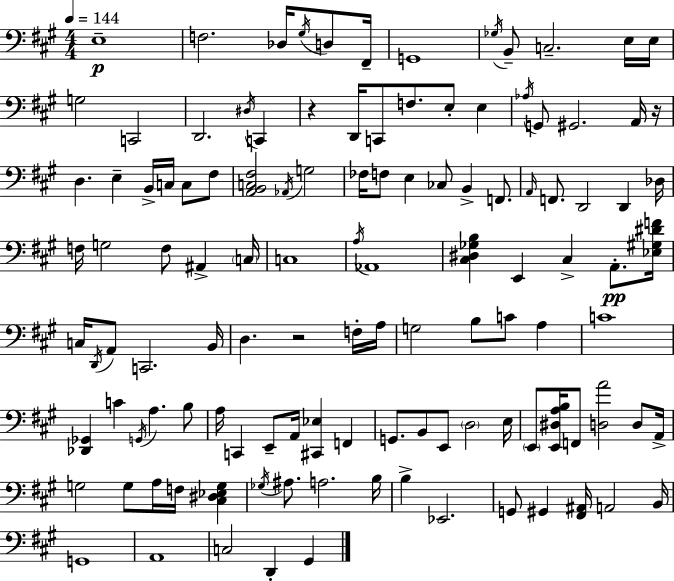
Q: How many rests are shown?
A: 3